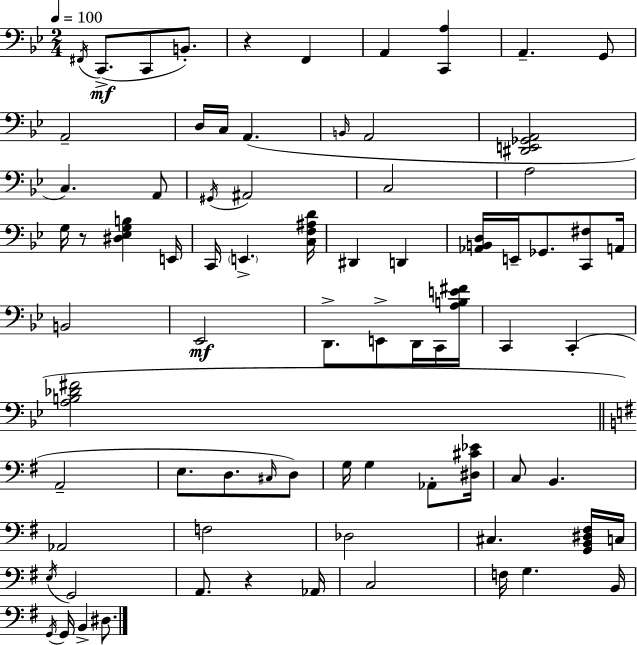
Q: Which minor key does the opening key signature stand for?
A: G minor